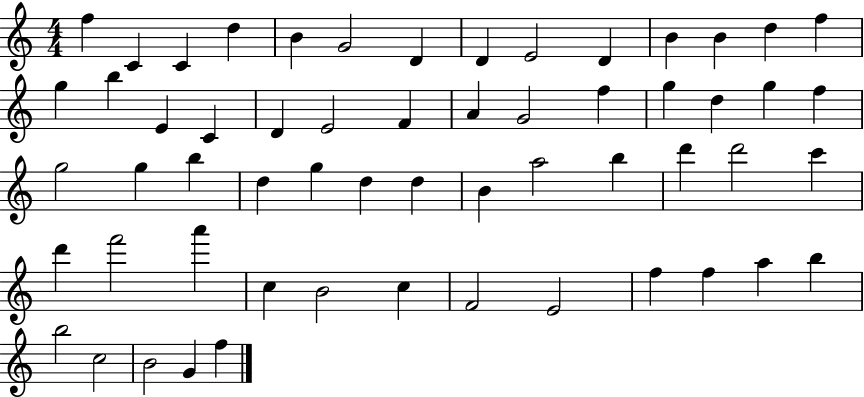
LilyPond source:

{
  \clef treble
  \numericTimeSignature
  \time 4/4
  \key c \major
  f''4 c'4 c'4 d''4 | b'4 g'2 d'4 | d'4 e'2 d'4 | b'4 b'4 d''4 f''4 | \break g''4 b''4 e'4 c'4 | d'4 e'2 f'4 | a'4 g'2 f''4 | g''4 d''4 g''4 f''4 | \break g''2 g''4 b''4 | d''4 g''4 d''4 d''4 | b'4 a''2 b''4 | d'''4 d'''2 c'''4 | \break d'''4 f'''2 a'''4 | c''4 b'2 c''4 | f'2 e'2 | f''4 f''4 a''4 b''4 | \break b''2 c''2 | b'2 g'4 f''4 | \bar "|."
}